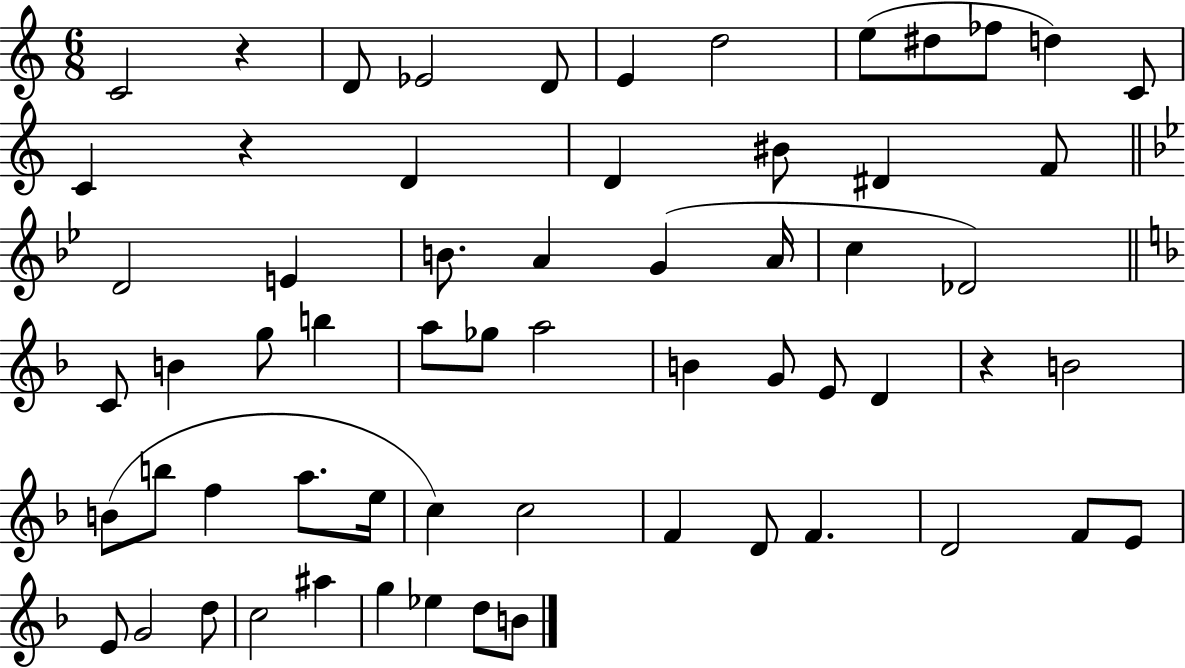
C4/h R/q D4/e Eb4/h D4/e E4/q D5/h E5/e D#5/e Fb5/e D5/q C4/e C4/q R/q D4/q D4/q B#4/e D#4/q F4/e D4/h E4/q B4/e. A4/q G4/q A4/s C5/q Db4/h C4/e B4/q G5/e B5/q A5/e Gb5/e A5/h B4/q G4/e E4/e D4/q R/q B4/h B4/e B5/e F5/q A5/e. E5/s C5/q C5/h F4/q D4/e F4/q. D4/h F4/e E4/e E4/e G4/h D5/e C5/h A#5/q G5/q Eb5/q D5/e B4/e